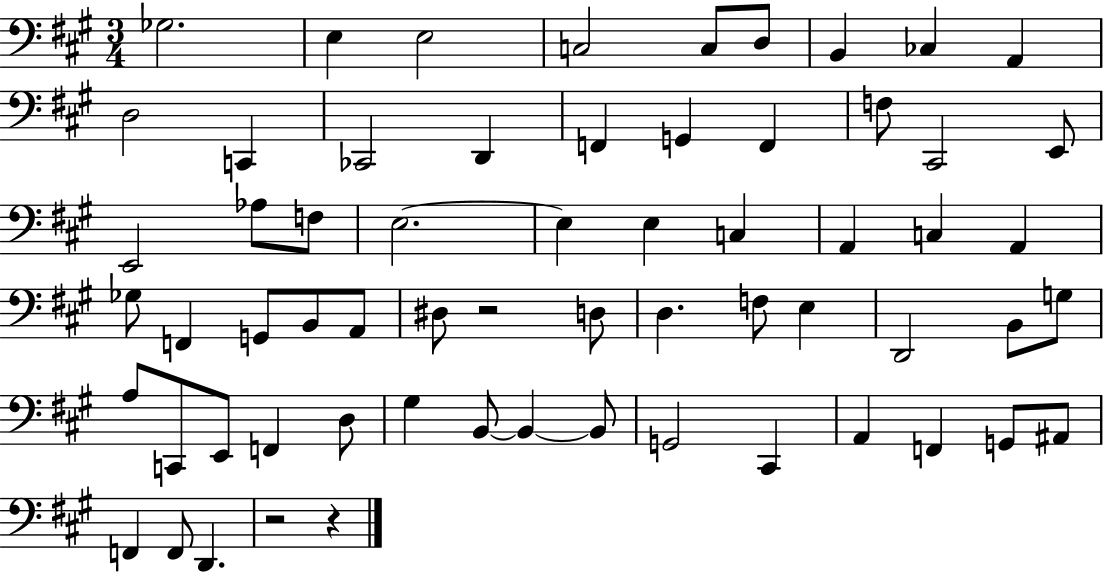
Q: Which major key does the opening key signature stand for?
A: A major